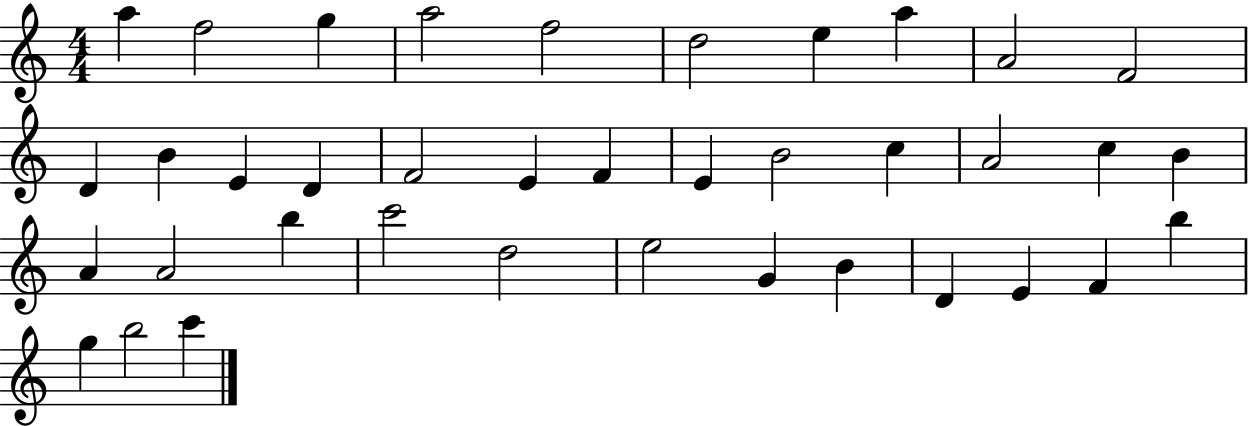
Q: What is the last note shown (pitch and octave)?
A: C6